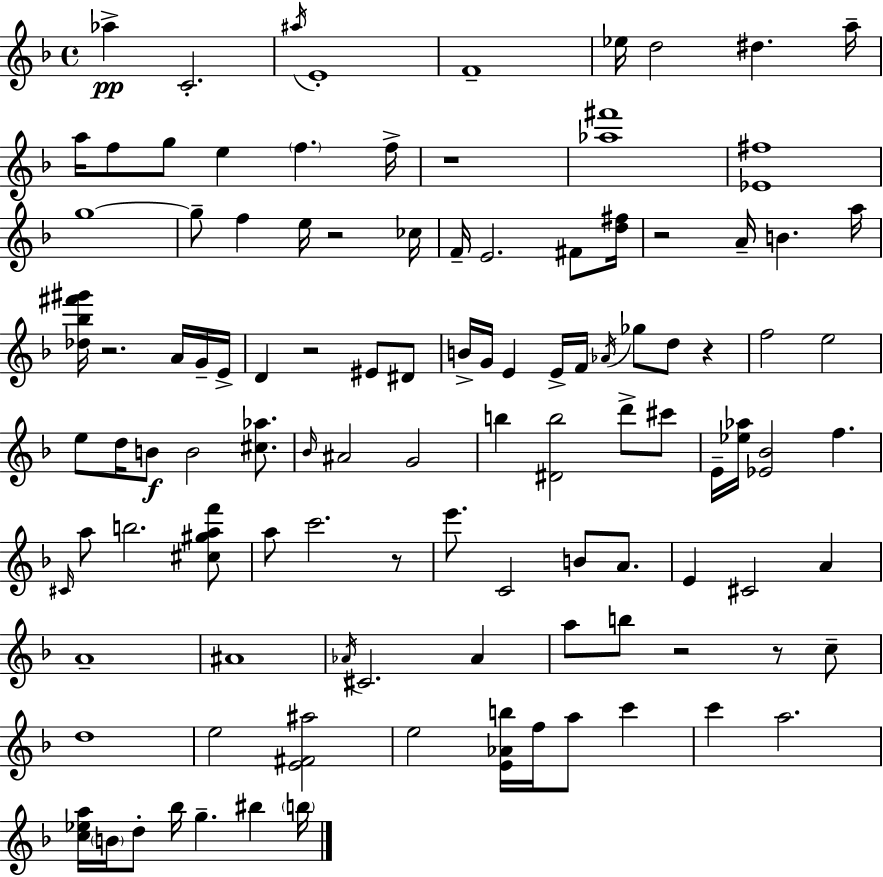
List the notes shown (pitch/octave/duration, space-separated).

Ab5/q C4/h. {A#5/s} E4/w F4/w Eb5/s D5/h D#5/q. A5/s A5/s F5/e G5/e E5/q F5/q. F5/s R/w [Ab5,F#6]/w [Eb4,F#5]/w G5/w G5/e F5/q E5/s R/h Cb5/s F4/s E4/h. F#4/e [D5,F#5]/s R/h A4/s B4/q. A5/s [Db5,Bb5,F#6,G#6]/s R/h. A4/s G4/s E4/s D4/q R/h E#4/e D#4/e B4/s G4/s E4/q E4/s F4/s {Ab4/s} Gb5/e D5/e R/q F5/h E5/h E5/e D5/s B4/e B4/h [C#5,Ab5]/e. {Bb4/s} A#4/h G4/h B5/q [D#4,B5]/h D6/e C#6/e E4/s [Eb5,Ab5]/s [Eb4,Bb4]/h F5/q. {C#4/s} A5/e B5/h. [C#5,G#5,A5,F6]/e A5/e C6/h. R/e E6/e. C4/h B4/e A4/e. E4/q C#4/h A4/q A4/w A#4/w {Ab4/s} C#4/h. Ab4/q A5/e B5/e R/h R/e C5/e D5/w E5/h [E4,F#4,A#5]/h E5/h [E4,Ab4,B5]/s F5/s A5/e C6/q C6/q A5/h. [C5,Eb5,A5]/s B4/s D5/e Bb5/s G5/q. B#5/q B5/s